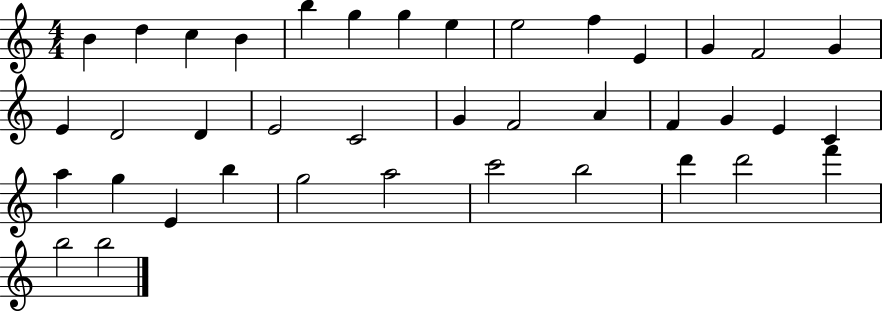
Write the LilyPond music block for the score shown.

{
  \clef treble
  \numericTimeSignature
  \time 4/4
  \key c \major
  b'4 d''4 c''4 b'4 | b''4 g''4 g''4 e''4 | e''2 f''4 e'4 | g'4 f'2 g'4 | \break e'4 d'2 d'4 | e'2 c'2 | g'4 f'2 a'4 | f'4 g'4 e'4 c'4 | \break a''4 g''4 e'4 b''4 | g''2 a''2 | c'''2 b''2 | d'''4 d'''2 f'''4 | \break b''2 b''2 | \bar "|."
}